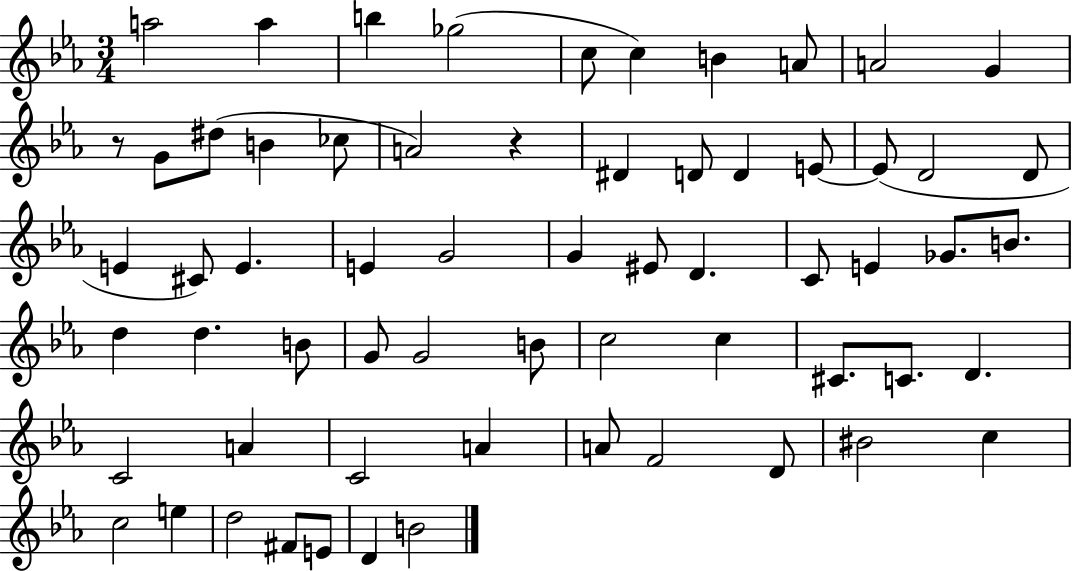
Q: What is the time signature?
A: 3/4